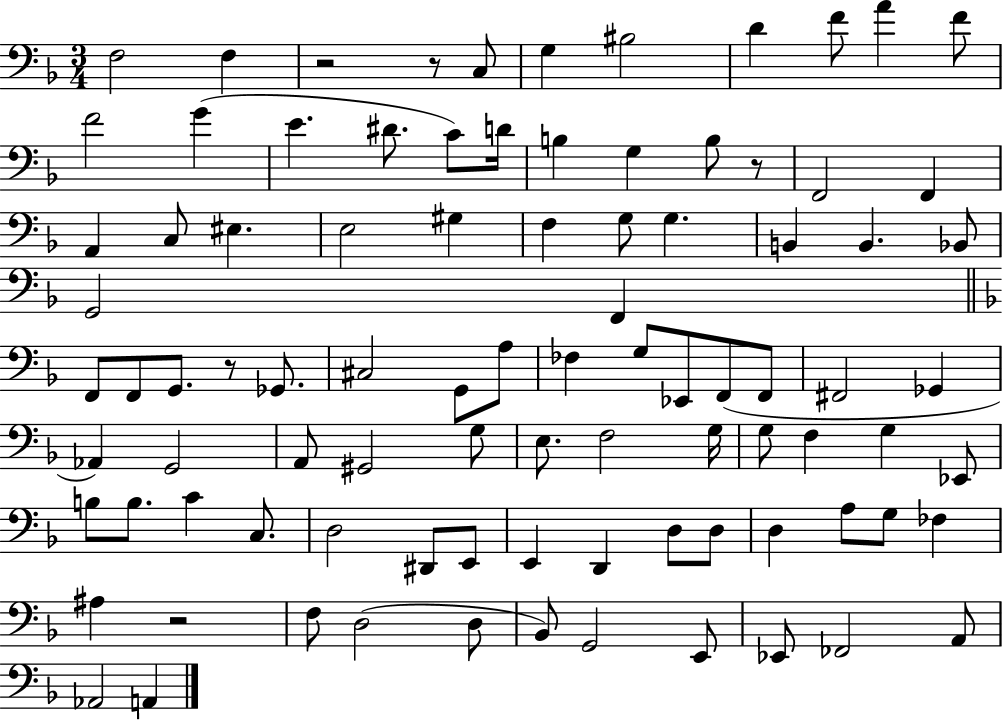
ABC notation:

X:1
T:
M:3/4
L:1/8
K:F clef=bass
F,4 F,2 | z4 z C, | G,2 ^B,4 | D2 F A2 F |
F4 (G2 | E3 ^D3/2 C) =D/2 | =B,2 G,2 =B, z | F,,4 F,,2 |
A,,2 C, ^E,3 | E,4 ^G,2 | F,2 G, G,3 | =B,,2 =B,,3 _B,, |
G,,4 F,,2 ||
K:F clef=bass
F,, F,, G,,3/2 z _G,,3/2 | ^C,4 G,, A, | _F,2 G, _E,, (=F,, =F,, | ^F,,4 _G,,2 |
_A,,2) G,,4 | A,, ^G,,4 =G, | E,3/2 F,4 G,/2 | G, F,2 G,2 _E,, |
=B, =B,3/2 C2 C,3/2 | D,4 ^D,, E,, | E,,2 D,,2 D, D, | D,2 A, G, _F,2 |
^A,2 z4 | F, (D,4 D, | B,,) G,,4 E,, | _E,, _F,,4 A,, |
_A,,4 =A,,2 |]